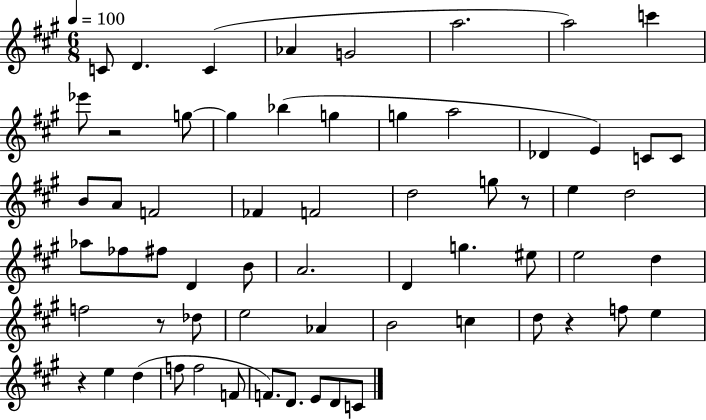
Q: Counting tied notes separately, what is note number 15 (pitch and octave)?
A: A5